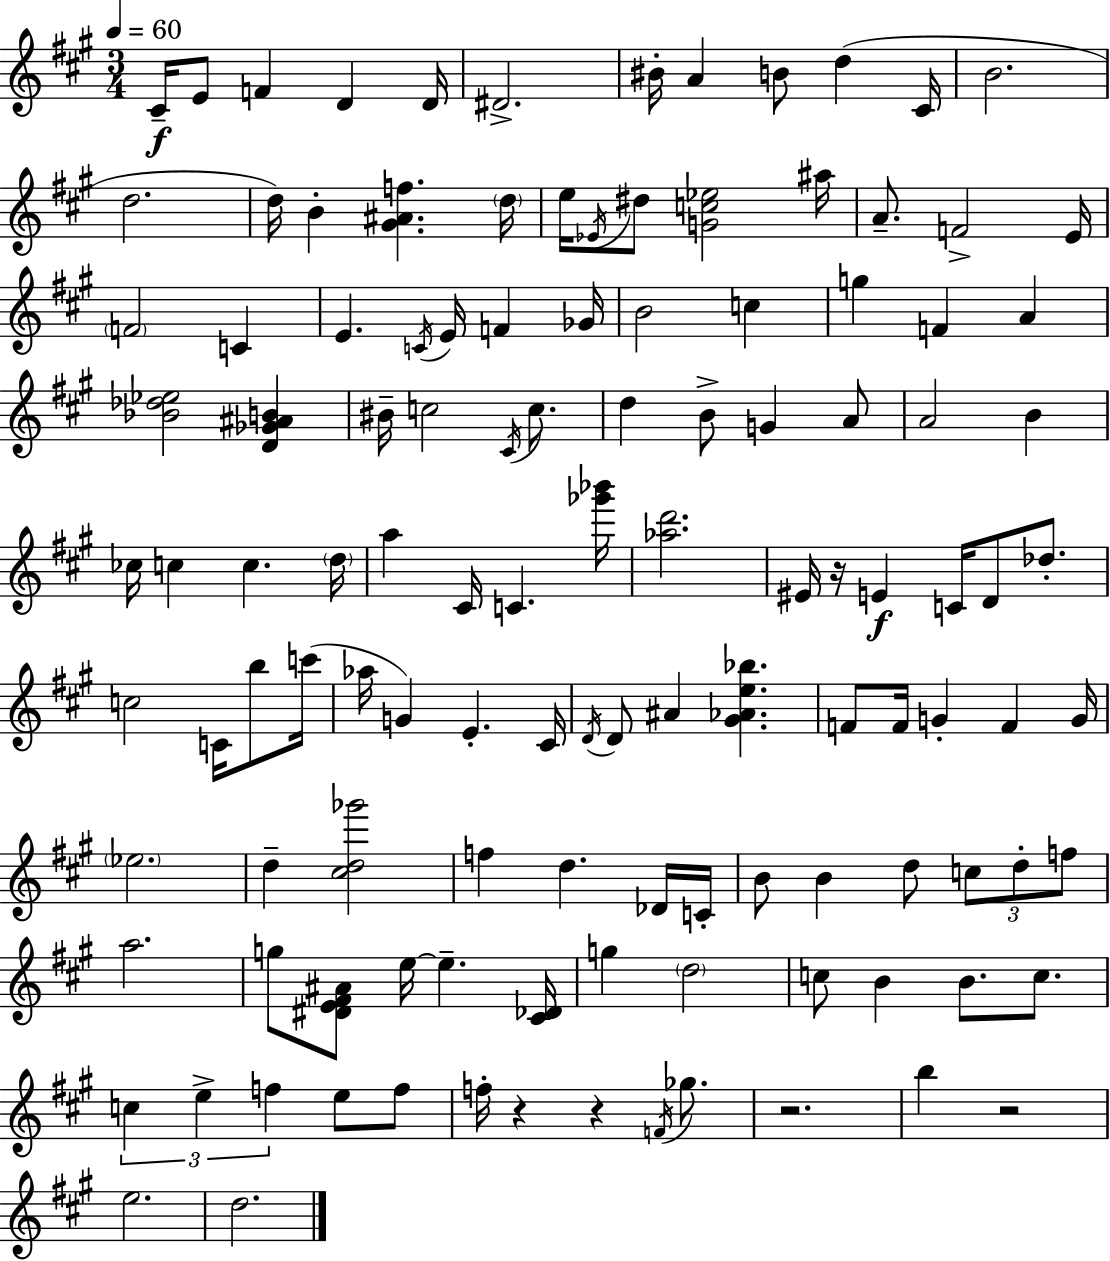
{
  \clef treble
  \numericTimeSignature
  \time 3/4
  \key a \major
  \tempo 4 = 60
  cis'16--\f e'8 f'4 d'4 d'16 | dis'2.-> | bis'16-. a'4 b'8 d''4( cis'16 | b'2. | \break d''2. | d''16) b'4-. <gis' ais' f''>4. \parenthesize d''16 | e''16 \acciaccatura { ees'16 } dis''8 <g' c'' ees''>2 ais''16 | a'8.-- f'2-> e'16 | \break \parenthesize f'2 c'4 | e'4. \acciaccatura { c'16 } e'16 f'4 ges'16 | b'2 c''4 | g''4 f'4 a'4 | \break <bes' des'' ees''>2 <d' ges' ais' b'>4 | bis'16-- c''2 \acciaccatura { cis'16 } c''8. | d''4 b'8-> g'4 a'8 | a'2 b'4 | \break ces''16 c''4 c''4. \parenthesize d''16 | a''4 cis'16 c'4. <ges''' bes'''>16 | <aes'' d'''>2. | eis'16 r16 e'4\f c'16 d'8 des''8.-. | \break c''2 c'16 b''8 c'''16( | aes''16 g'4) e'4.-. cis'16 | \acciaccatura { d'16 } d'8 ais'4 <gis' aes' e'' bes''>4. | f'8 f'16 g'4-. f'4 g'16 | \break \parenthesize ees''2. | d''4-- <cis'' d'' ges'''>2 | f''4 d''4. des'16 c'16-. | b'8 b'4 d''8 \tuplet 3/2 { c''8 d''8-. f''8 } | \break a''2. | g''8 <dis' e' fis' ais'>8 e''16~ e''4.-- <cis' des'>16 | g''4 \parenthesize d''2 | c''8 b'4 b'8. c''8. | \break \tuplet 3/2 { c''4 e''4-> f''4 } e''8 f''8 | f''16-. r4 r4 \acciaccatura { f'16 } ges''8. | r2. | b''4 r2 | \break e''2. | d''2. | \bar "|."
}